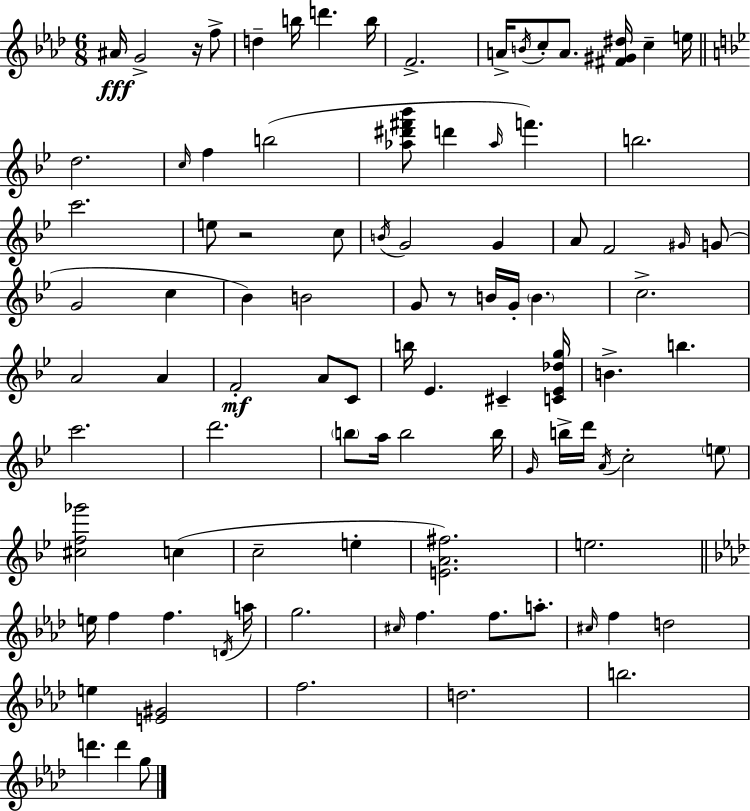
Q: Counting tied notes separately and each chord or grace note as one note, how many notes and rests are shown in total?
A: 96